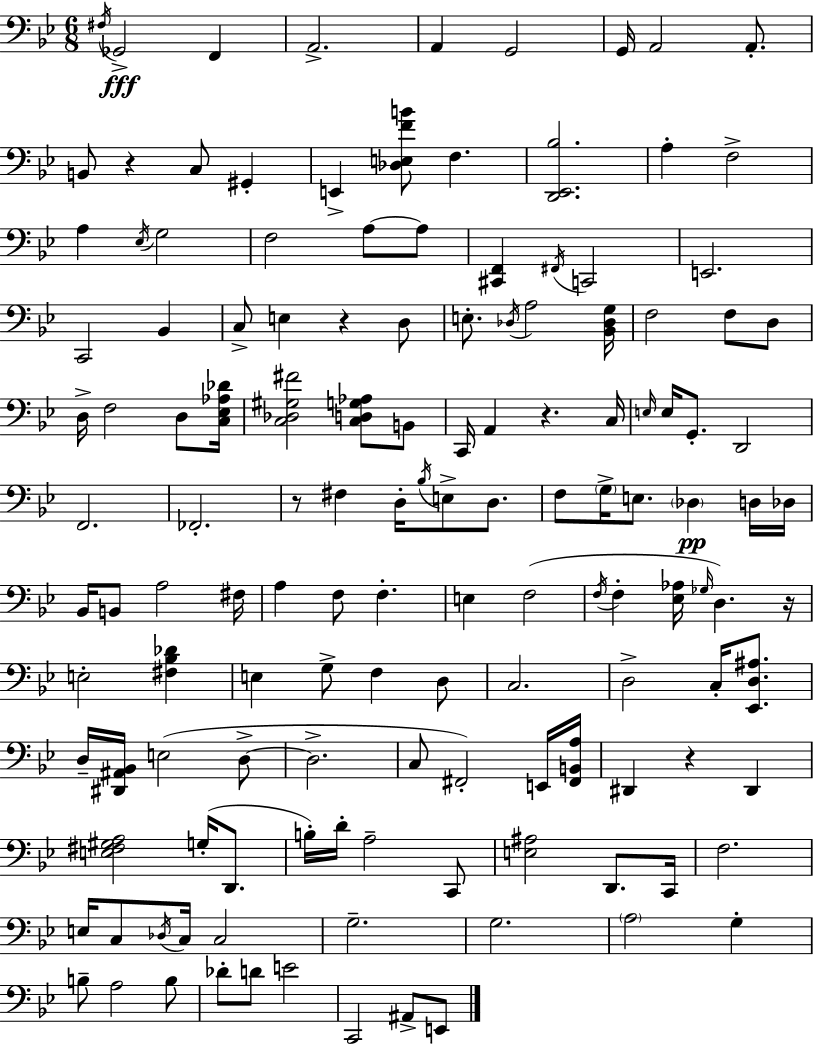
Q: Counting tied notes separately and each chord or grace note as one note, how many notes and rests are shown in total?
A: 137